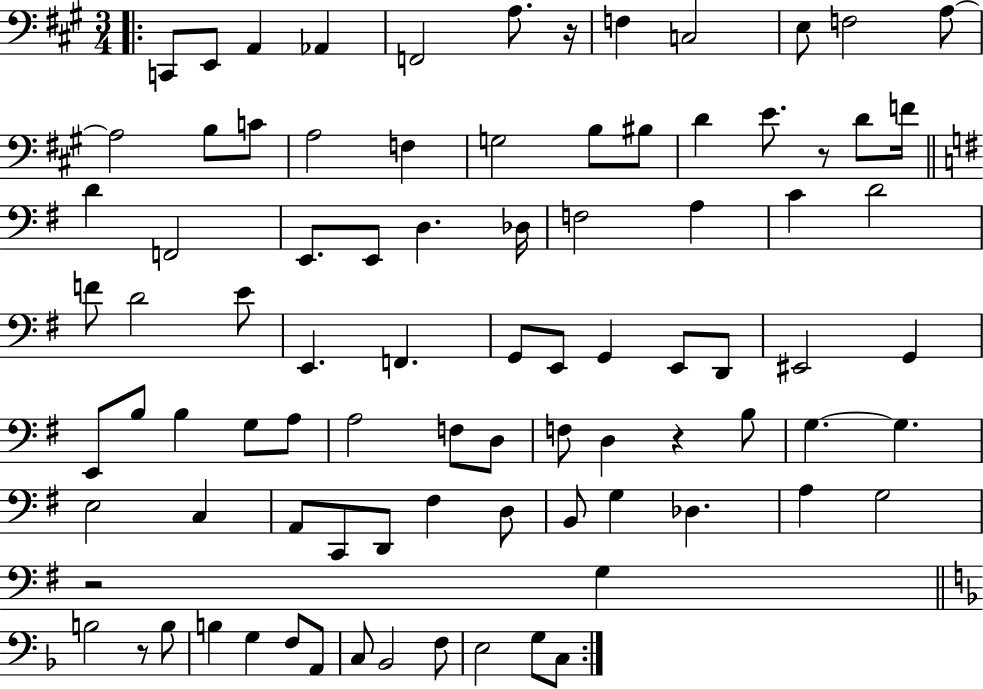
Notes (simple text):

C2/e E2/e A2/q Ab2/q F2/h A3/e. R/s F3/q C3/h E3/e F3/h A3/e A3/h B3/e C4/e A3/h F3/q G3/h B3/e B#3/e D4/q E4/e. R/e D4/e F4/s D4/q F2/h E2/e. E2/e D3/q. Db3/s F3/h A3/q C4/q D4/h F4/e D4/h E4/e E2/q. F2/q. G2/e E2/e G2/q E2/e D2/e E#2/h G2/q E2/e B3/e B3/q G3/e A3/e A3/h F3/e D3/e F3/e D3/q R/q B3/e G3/q. G3/q. E3/h C3/q A2/e C2/e D2/e F#3/q D3/e B2/e G3/q Db3/q. A3/q G3/h R/h G3/q B3/h R/e B3/e B3/q G3/q F3/e A2/e C3/e Bb2/h F3/e E3/h G3/e C3/e